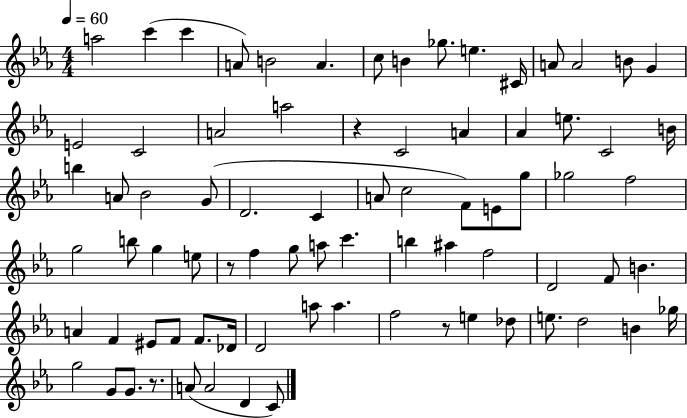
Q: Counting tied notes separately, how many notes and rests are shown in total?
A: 79